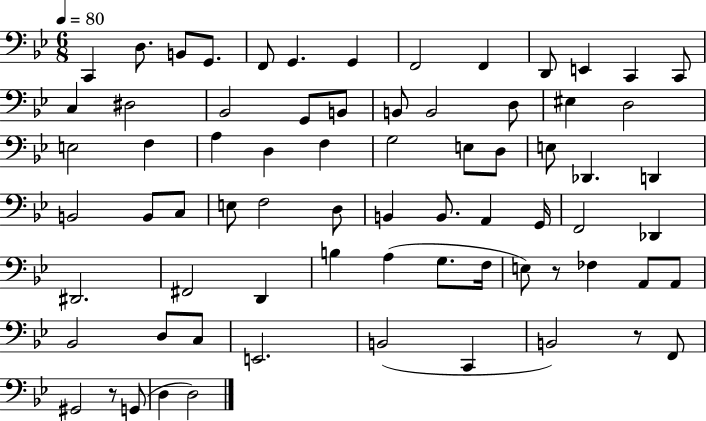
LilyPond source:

{
  \clef bass
  \numericTimeSignature
  \time 6/8
  \key bes \major
  \tempo 4 = 80
  c,4 d8. b,8 g,8. | f,8 g,4. g,4 | f,2 f,4 | d,8 e,4 c,4 c,8 | \break c4 dis2 | bes,2 g,8 b,8 | b,8 b,2 d8 | eis4 d2 | \break e2 f4 | a4 d4 f4 | g2 e8 d8 | e8 des,4. d,4 | \break b,2 b,8 c8 | e8 f2 d8 | b,4 b,8. a,4 g,16 | f,2 des,4 | \break dis,2. | fis,2 d,4 | b4 a4( g8. f16 | e8) r8 fes4 a,8 a,8 | \break bes,2 d8 c8 | e,2. | b,2( c,4 | b,2) r8 f,8 | \break gis,2 r8 g,8( | d4 d2) | \bar "|."
}